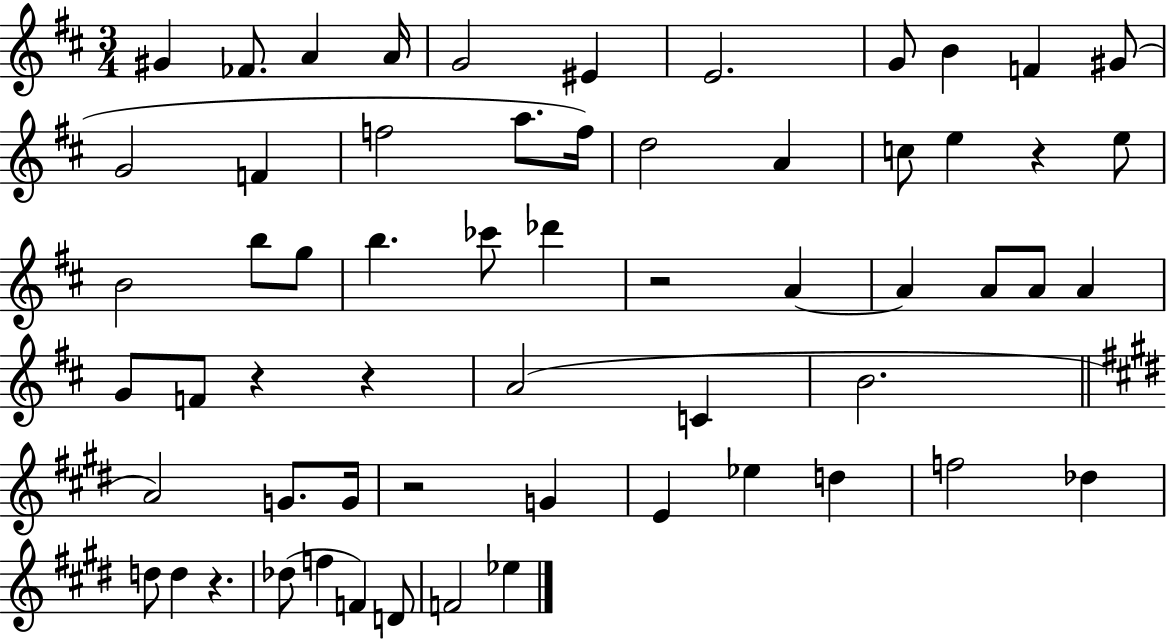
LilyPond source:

{
  \clef treble
  \numericTimeSignature
  \time 3/4
  \key d \major
  gis'4 fes'8. a'4 a'16 | g'2 eis'4 | e'2. | g'8 b'4 f'4 gis'8( | \break g'2 f'4 | f''2 a''8. f''16) | d''2 a'4 | c''8 e''4 r4 e''8 | \break b'2 b''8 g''8 | b''4. ces'''8 des'''4 | r2 a'4~ | a'4 a'8 a'8 a'4 | \break g'8 f'8 r4 r4 | a'2( c'4 | b'2. | \bar "||" \break \key e \major a'2) g'8. g'16 | r2 g'4 | e'4 ees''4 d''4 | f''2 des''4 | \break d''8 d''4 r4. | des''8( f''4 f'4) d'8 | f'2 ees''4 | \bar "|."
}